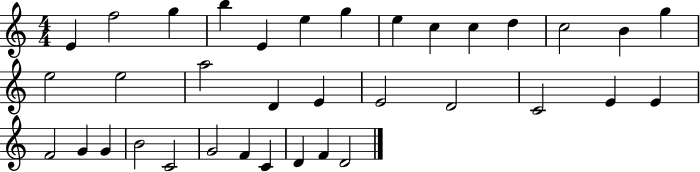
{
  \clef treble
  \numericTimeSignature
  \time 4/4
  \key c \major
  e'4 f''2 g''4 | b''4 e'4 e''4 g''4 | e''4 c''4 c''4 d''4 | c''2 b'4 g''4 | \break e''2 e''2 | a''2 d'4 e'4 | e'2 d'2 | c'2 e'4 e'4 | \break f'2 g'4 g'4 | b'2 c'2 | g'2 f'4 c'4 | d'4 f'4 d'2 | \break \bar "|."
}